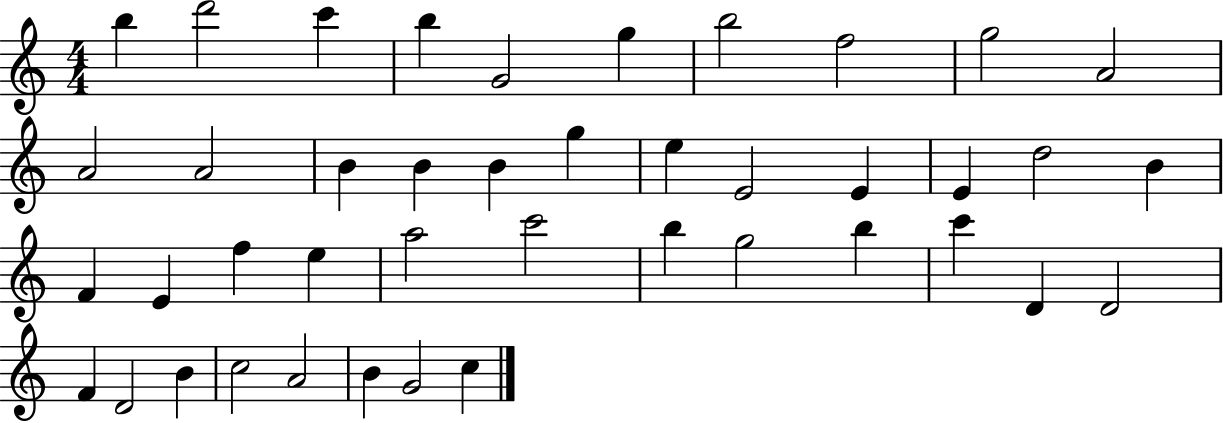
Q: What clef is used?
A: treble